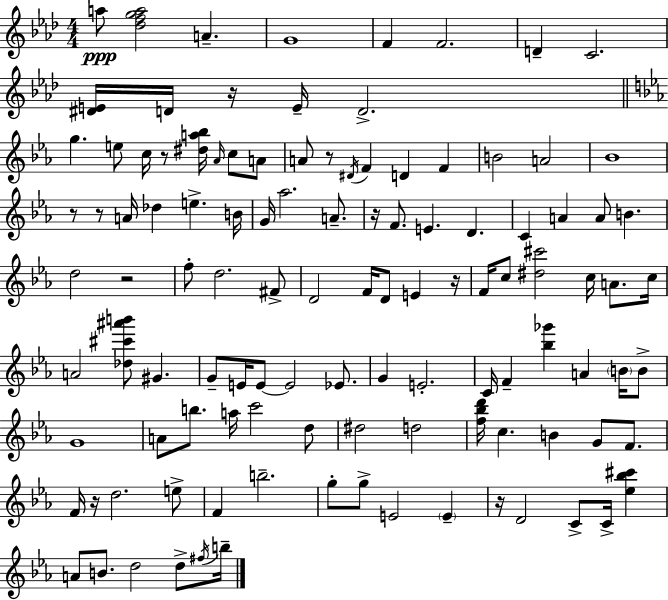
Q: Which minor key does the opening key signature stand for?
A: F minor